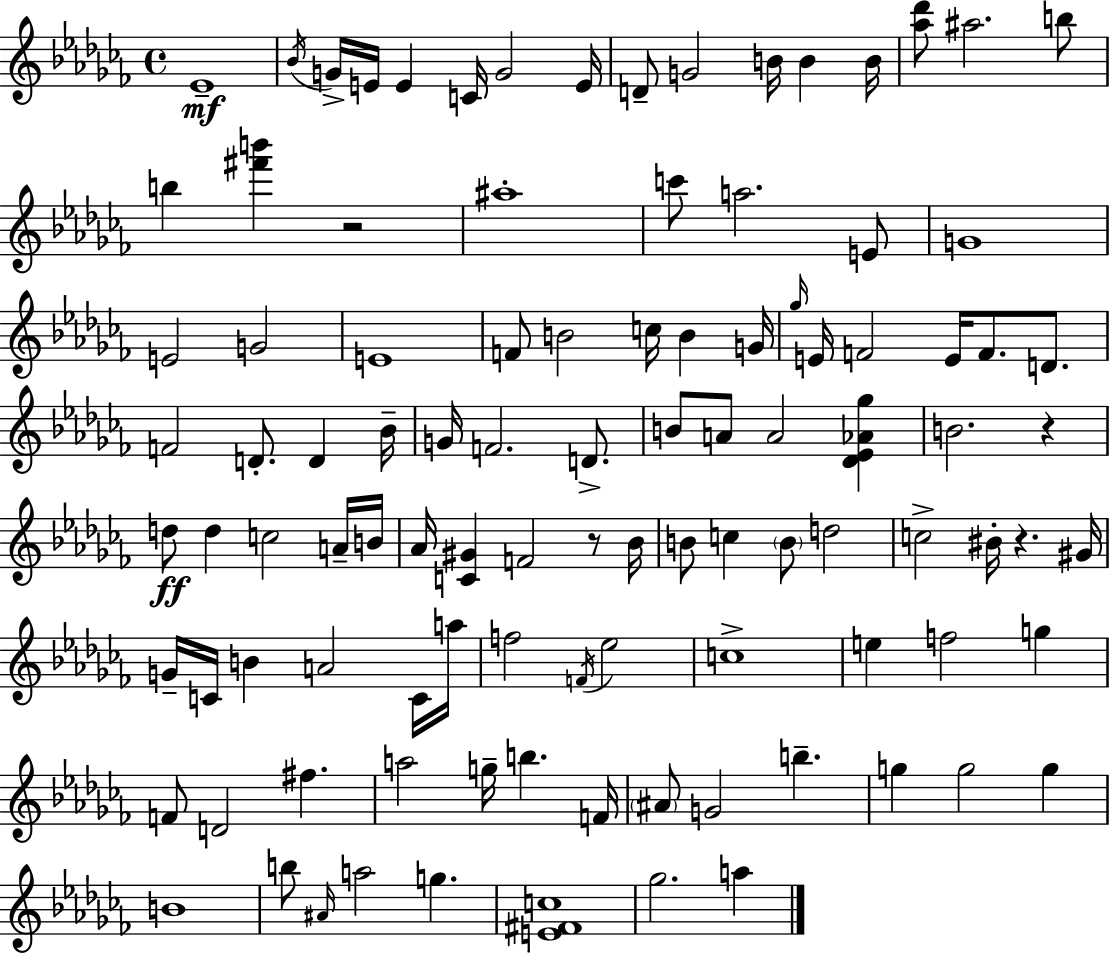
Eb4/w {Bb4/s} G4/s E4/s E4/q C4/s G4/h E4/s D4/e G4/h B4/s B4/q B4/s [Ab5,Db6]/e A#5/h. B5/e B5/q [F#6,B6]/q R/h A#5/w C6/e A5/h. E4/e G4/w E4/h G4/h E4/w F4/e B4/h C5/s B4/q G4/s {Gb5/s} E4/s F4/h E4/s F4/e. D4/e. F4/h D4/e. D4/q Bb4/s G4/s F4/h. D4/e. B4/e A4/e A4/h [Db4,Eb4,Ab4,Gb5]/q B4/h. R/q D5/e D5/q C5/h A4/s B4/s Ab4/s [C4,G#4]/q F4/h R/e Bb4/s B4/e C5/q B4/e D5/h C5/h B#4/s R/q. G#4/s G4/s C4/s B4/q A4/h C4/s A5/s F5/h {F4/s} Eb5/h C5/w E5/q F5/h G5/q F4/e D4/h F#5/q. A5/h G5/s B5/q. F4/s A#4/e G4/h B5/q. G5/q G5/h G5/q B4/w B5/e {A#4/s} A5/h G5/q. [E4,F#4,C5]/w Gb5/h. A5/q